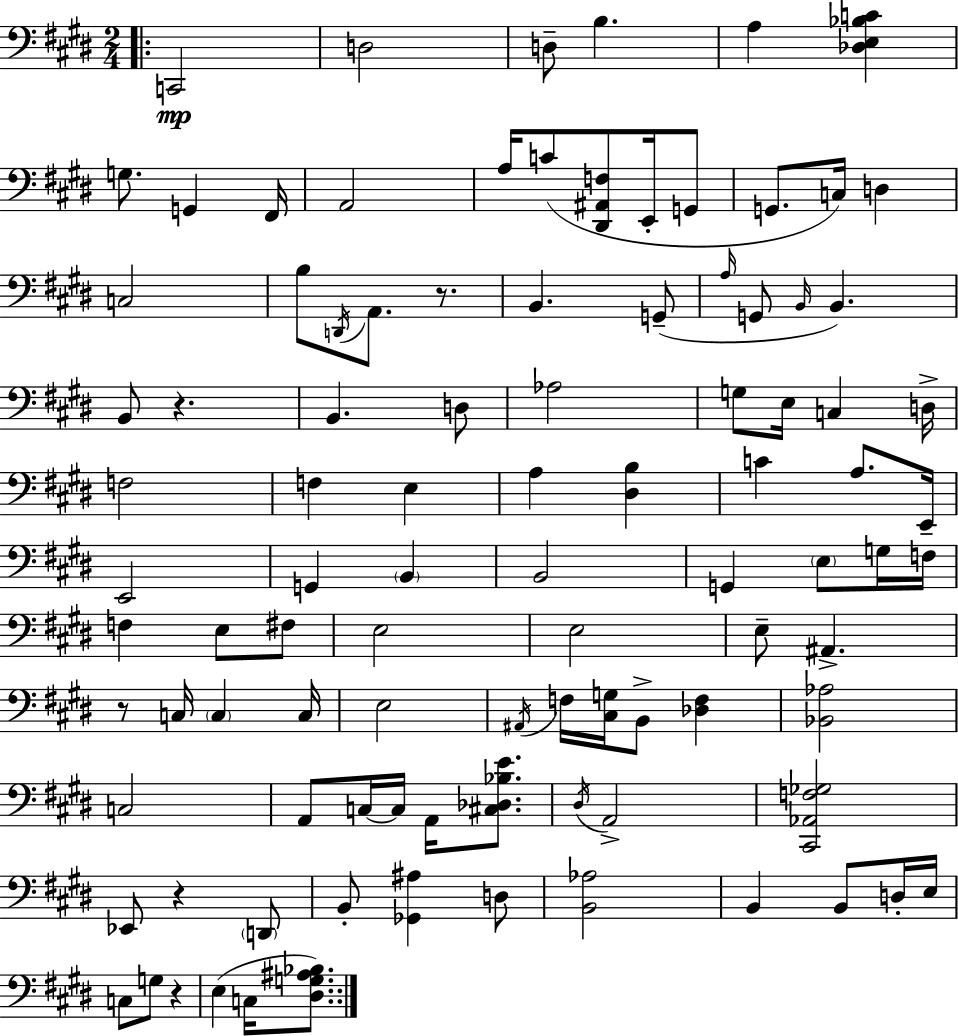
C2/h D3/h D3/e B3/q. A3/q [Db3,E3,Bb3,C4]/q G3/e. G2/q F#2/s A2/h A3/s C4/e [D#2,A#2,F3]/e E2/s G2/e G2/e. C3/s D3/q C3/h B3/e {D2/s} A2/e. R/e. B2/q. G2/e {A3/s} G2/e {B2/s} B2/q. B2/e R/q. B2/q. D3/e Ab3/h G3/e E3/s C3/q D3/s F3/h F3/q E3/q A3/q [D#3,B3]/q C4/q A3/e. E2/s E2/h G2/q B2/q B2/h G2/q E3/e G3/s F3/s F3/q E3/e F#3/e E3/h E3/h E3/e A#2/q. R/e C3/s C3/q C3/s E3/h {A#2/s} F3/s [C#3,G3]/s B2/e [Db3,F3]/q [Bb2,Ab3]/h C3/h A2/e C3/s C3/s A2/s [C#3,Db3,Bb3,E4]/e. {D#3/s} A2/h [C#2,Ab2,F3,Gb3]/h Eb2/e R/q D2/e B2/e [Gb2,A#3]/q D3/e [B2,Ab3]/h B2/q B2/e D3/s E3/s C3/e G3/e R/q E3/q C3/s [D#3,G3,A#3,Bb3]/e.